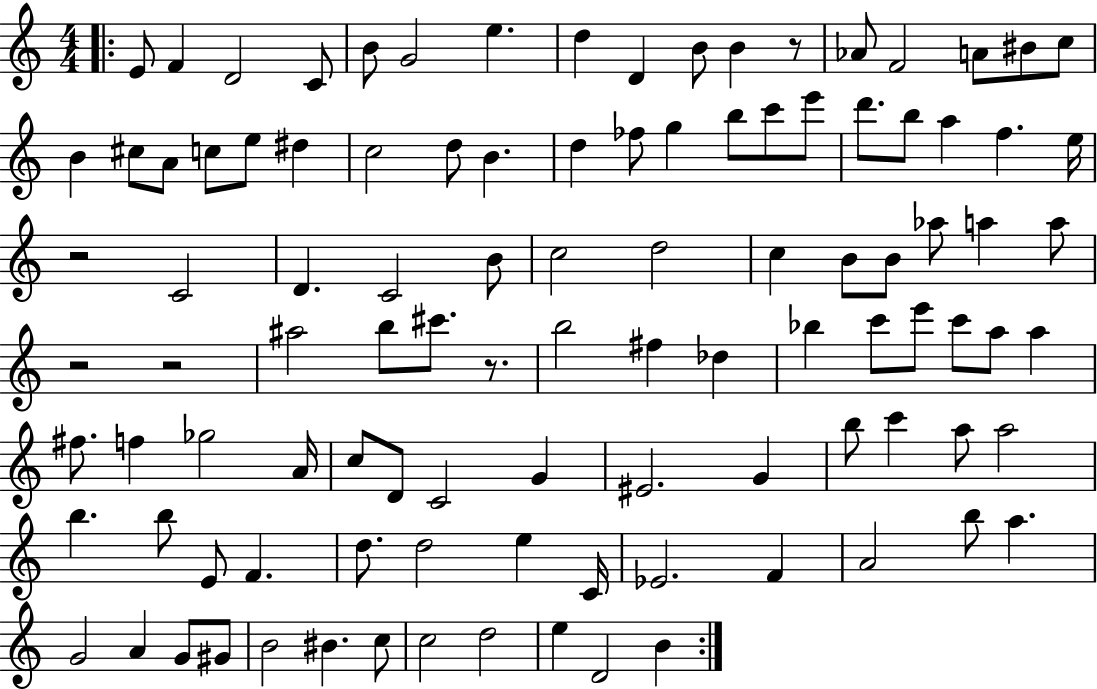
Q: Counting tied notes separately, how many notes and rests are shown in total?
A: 104